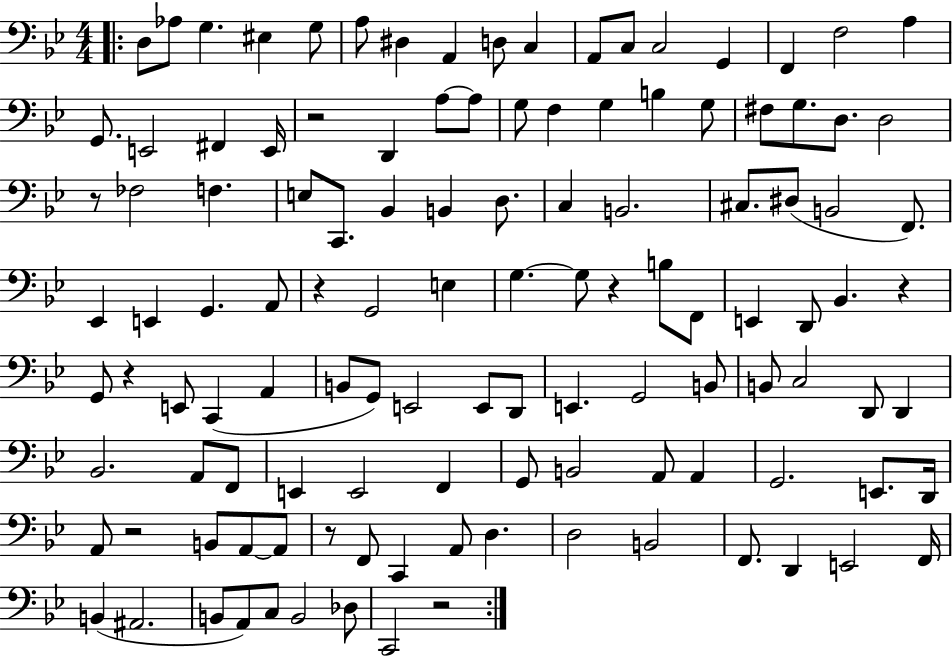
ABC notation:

X:1
T:
M:4/4
L:1/8
K:Bb clef=bass
|: D, _A, G,3 ^E,2 G, | A, ^D,2 A,,2 =D, C,2 | A,, C, C,4 G,,2 | F,,2 F,4 A,2 |
G,,3/2 =E,,4 ^F,,2 =E,,/2 | z4 D,,2 A,- A, | G, F,2 G,2 =B,2 G, | ^F, G,3/2 D,3/2 D,4 |
z _F,4 =F,3 | =E, C,,3/2 B,,2 =B,,2 D,3/2 | C,2 =B,,6 | ^C,3/2 (^D, =B,,4 F,,3/2) |
E,,2 =E,,2 G,,3 A,, | z2 G,,4 =E,2 | G,3- G, z2 =B, F,, | =E,,2 D,, B,,3 z2 |
G,, z2 =E,, (C,,2 A,,2 | =B,, G,,) =E,,4 =E,, D,, | =E,,3 G,,4 =B,, | =B,, C,4 D,, D,,2 |
B,,6 A,, F,, | =E,,2 =E,,4 F,,2 | G,, =B,,4 A,, A,,2 | G,,6 =E,,3/2 D,,/2 |
A,, z4 =B,, A,,- A,, | z F,, C,,2 A,, D,3 | D,4 =B,,4 | F,,3/2 D,,2 =E,,4 F,,/2 |
(=B,,2 ^A,,6 | =B,, A,,) C, =B,,4 _D, | C,,4 z4 :|